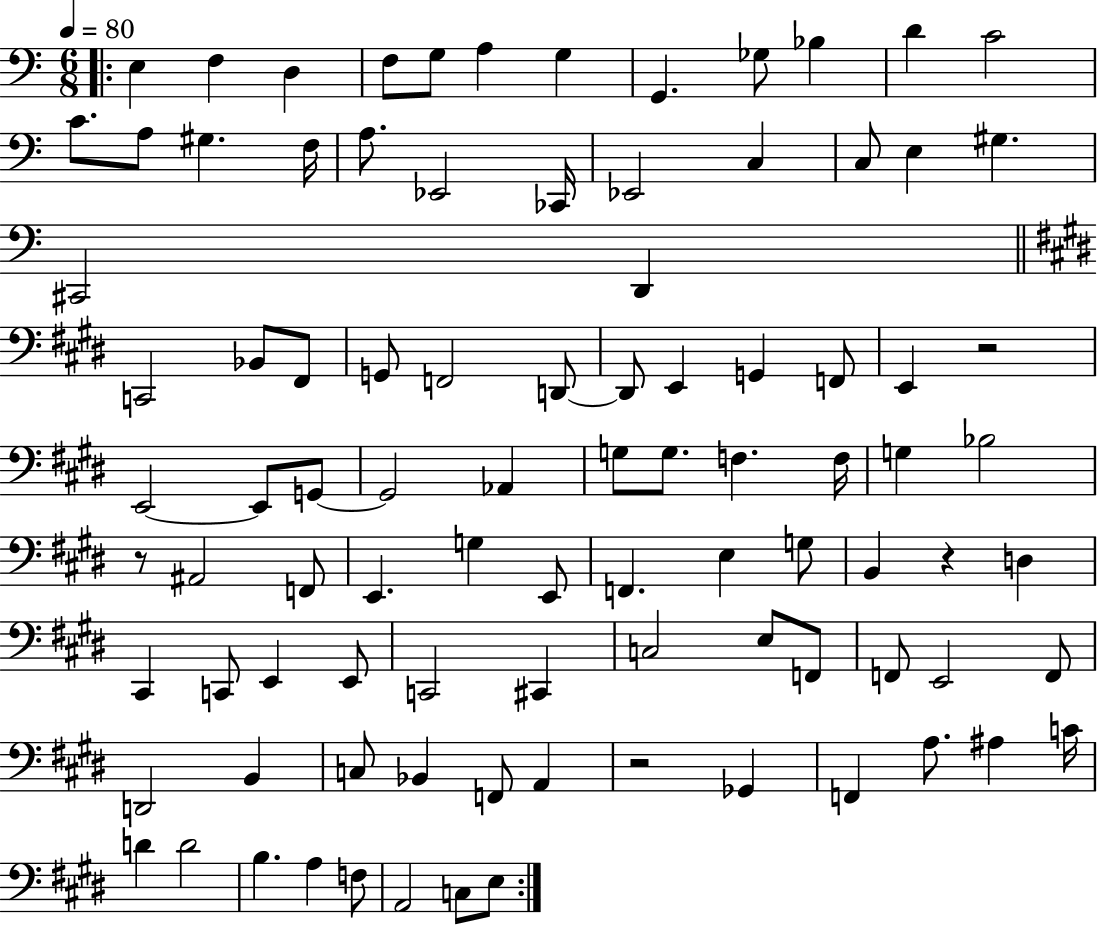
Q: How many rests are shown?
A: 4